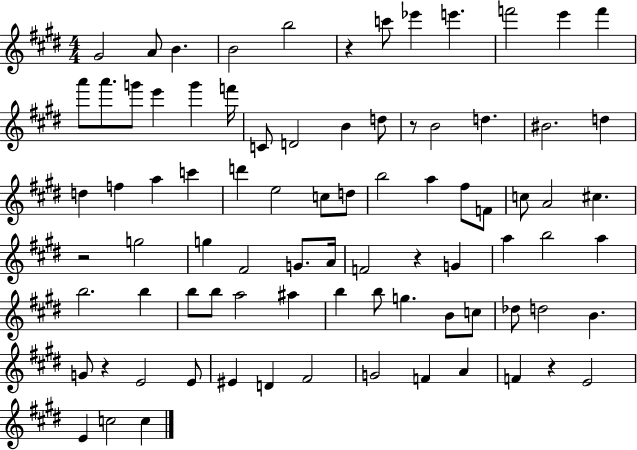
{
  \clef treble
  \numericTimeSignature
  \time 4/4
  \key e \major
  gis'2 a'8 b'4. | b'2 b''2 | r4 c'''8 ees'''4 e'''4. | f'''2 e'''4 f'''4 | \break a'''8 a'''8. g'''8 e'''4 g'''4 f'''16 | c'8 d'2 b'4 d''8 | r8 b'2 d''4. | bis'2. d''4 | \break d''4 f''4 a''4 c'''4 | d'''4 e''2 c''8 d''8 | b''2 a''4 fis''8 f'8 | c''8 a'2 cis''4. | \break r2 g''2 | g''4 fis'2 g'8. a'16 | f'2 r4 g'4 | a''4 b''2 a''4 | \break b''2. b''4 | b''8 b''8 a''2 ais''4 | b''4 b''8 g''4. b'8 c''8 | des''8 d''2 b'4. | \break g'8 r4 e'2 e'8 | eis'4 d'4 fis'2 | g'2 f'4 a'4 | f'4 r4 e'2 | \break e'4 c''2 c''4 | \bar "|."
}